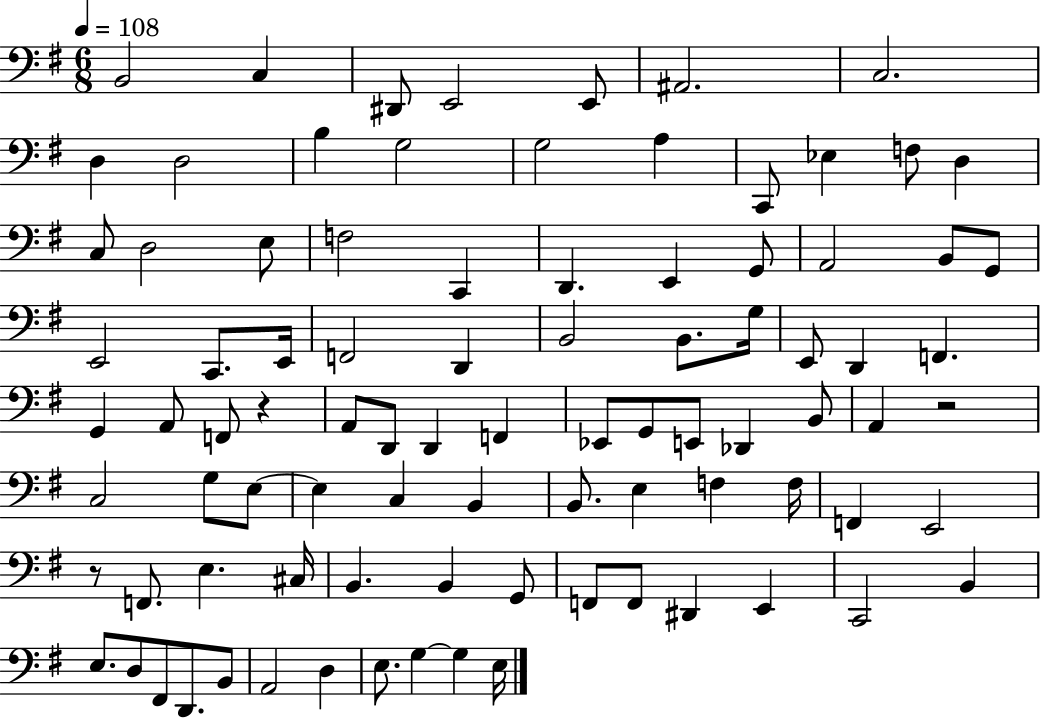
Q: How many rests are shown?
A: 3